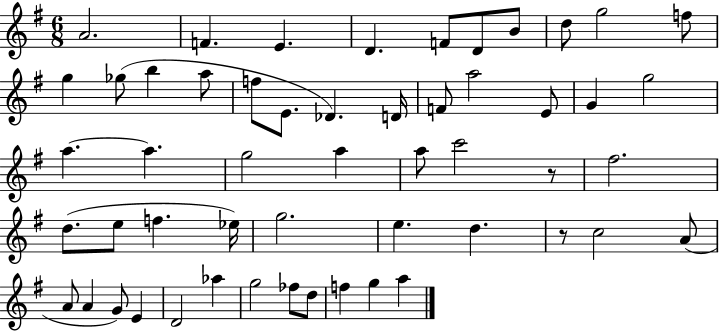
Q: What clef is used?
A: treble